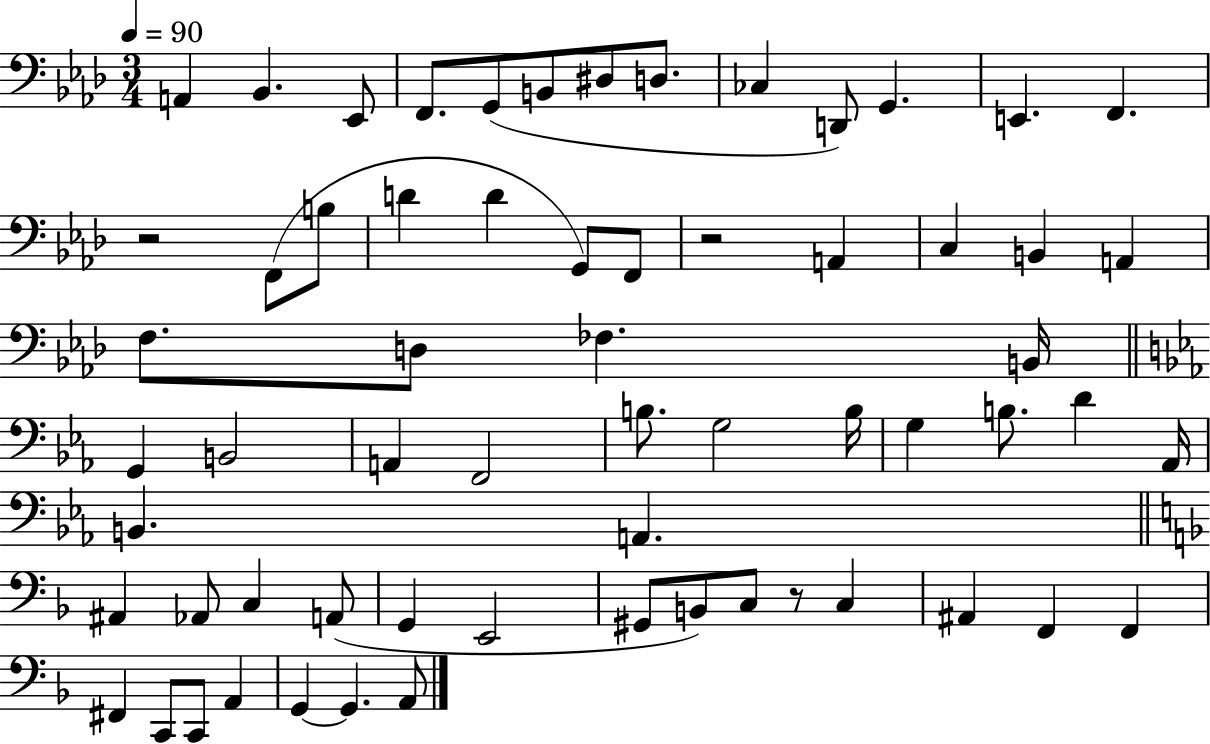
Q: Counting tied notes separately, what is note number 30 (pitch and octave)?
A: A2